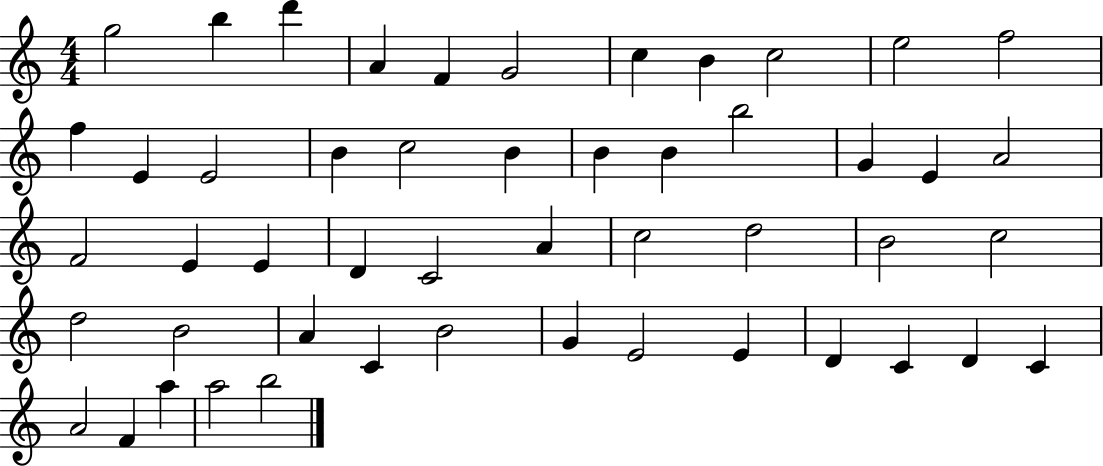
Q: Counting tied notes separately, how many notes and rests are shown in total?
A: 50